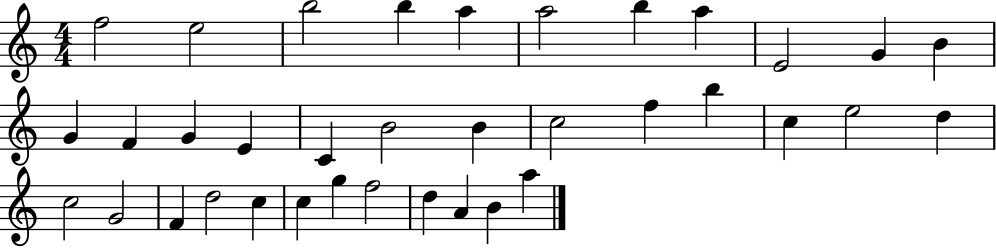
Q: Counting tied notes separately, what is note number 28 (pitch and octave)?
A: D5